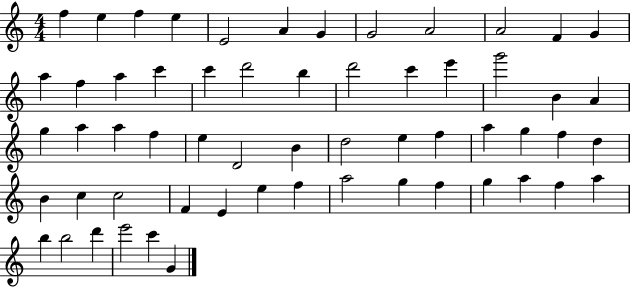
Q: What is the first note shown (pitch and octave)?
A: F5